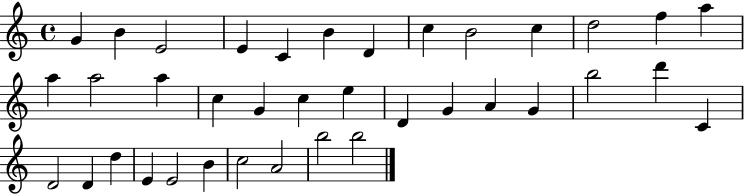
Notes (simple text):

G4/q B4/q E4/h E4/q C4/q B4/q D4/q C5/q B4/h C5/q D5/h F5/q A5/q A5/q A5/h A5/q C5/q G4/q C5/q E5/q D4/q G4/q A4/q G4/q B5/h D6/q C4/q D4/h D4/q D5/q E4/q E4/h B4/q C5/h A4/h B5/h B5/h